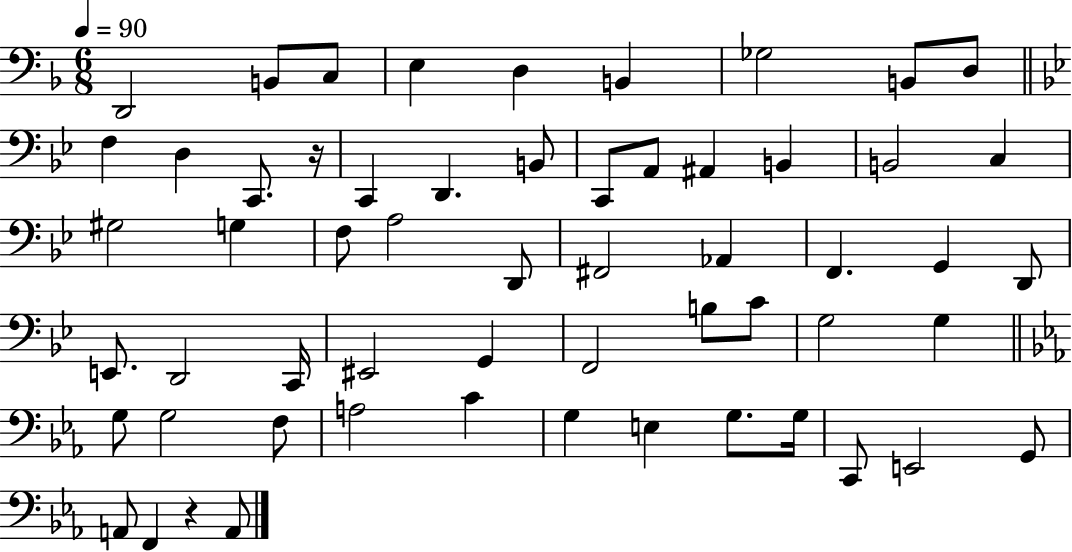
{
  \clef bass
  \numericTimeSignature
  \time 6/8
  \key f \major
  \tempo 4 = 90
  d,2 b,8 c8 | e4 d4 b,4 | ges2 b,8 d8 | \bar "||" \break \key g \minor f4 d4 c,8. r16 | c,4 d,4. b,8 | c,8 a,8 ais,4 b,4 | b,2 c4 | \break gis2 g4 | f8 a2 d,8 | fis,2 aes,4 | f,4. g,4 d,8 | \break e,8. d,2 c,16 | eis,2 g,4 | f,2 b8 c'8 | g2 g4 | \break \bar "||" \break \key ees \major g8 g2 f8 | a2 c'4 | g4 e4 g8. g16 | c,8 e,2 g,8 | \break a,8 f,4 r4 a,8 | \bar "|."
}